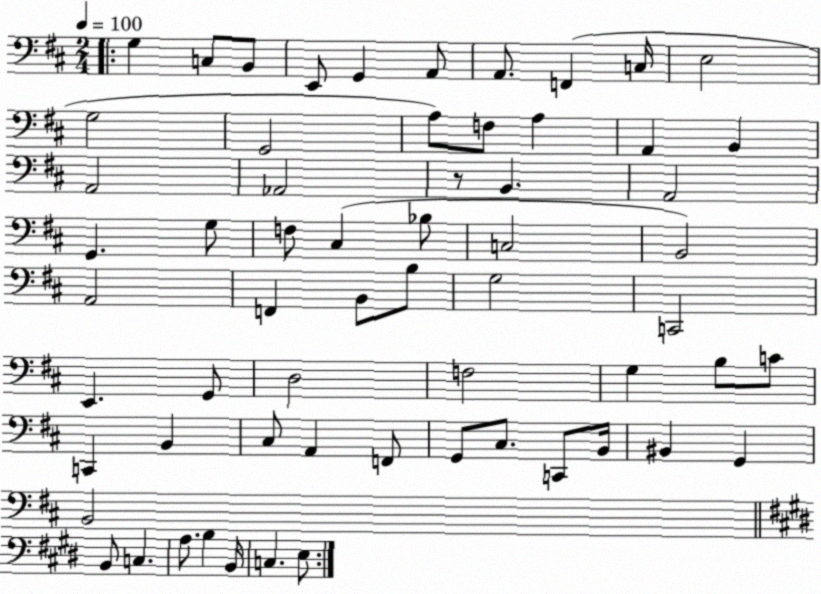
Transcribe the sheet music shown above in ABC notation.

X:1
T:
M:2/4
L:1/8
Q:1/4=100
K:D clef=bass
|: G,2 =C, B,, | E,, G,,2 A,, | A,,3/2 (=F,,2 =C,/2 | E,4 |
G,4 | G,,4 | A,) =F, A,2 | A,,2 B,,2 |
A,,4 | _A,,4 | z B,,3 | A,,4 |
G,,3 G, | =F, (C,2 _B, | =C,4 | B,,4) |
A,,4 | =F,,2 B,, B, | G,4 | =C,,4 |
E,,3 G,, | D,4 | =F,4 | G,2 B, =C |
=C,,2 B,,2 | C, A,,2 =F,, | G,, C,3/2 =C,, B,,/2 | ^B,,2 G,,2 |
B,,4 ||
K:E clef=bass
B,, =C,3 | A,3/2 B,2 B,,/2 | =C,3 E, :|